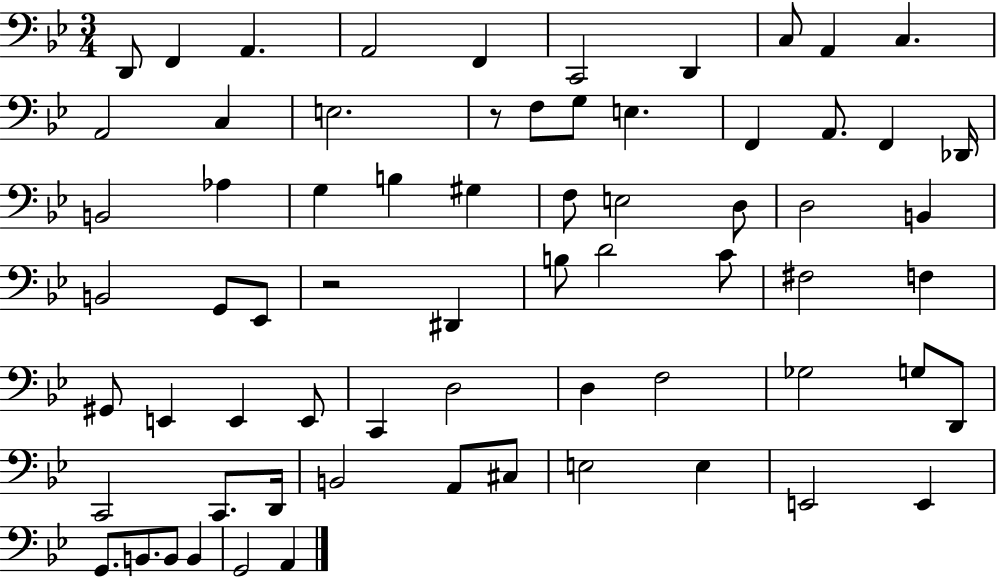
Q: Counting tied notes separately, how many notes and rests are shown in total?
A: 68